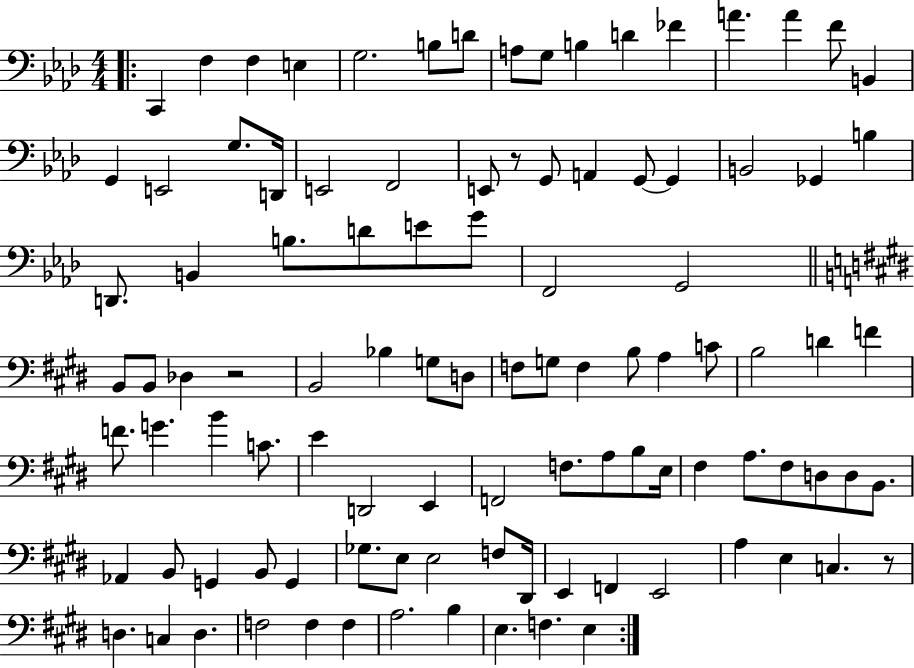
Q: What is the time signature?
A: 4/4